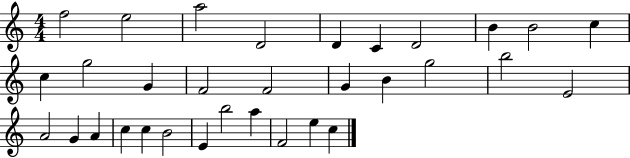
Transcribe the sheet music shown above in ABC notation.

X:1
T:
M:4/4
L:1/8
K:C
f4 e4 | a4 D4 | D2 C2 D4 | B2 B4 c2 |
c2 g4 G2 | F4 F4 | G2 B2 g4 | b4 E4 |
A4 G2 A2 | c2 c2 B4 | E2 b4 a2 | F4 e2 c2 |]